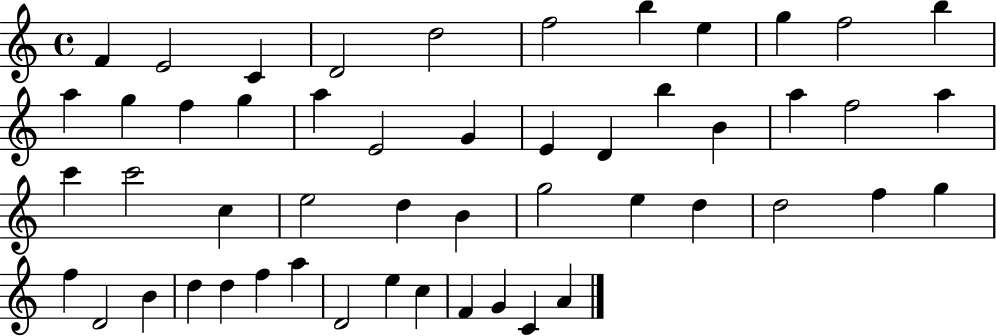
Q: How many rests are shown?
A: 0